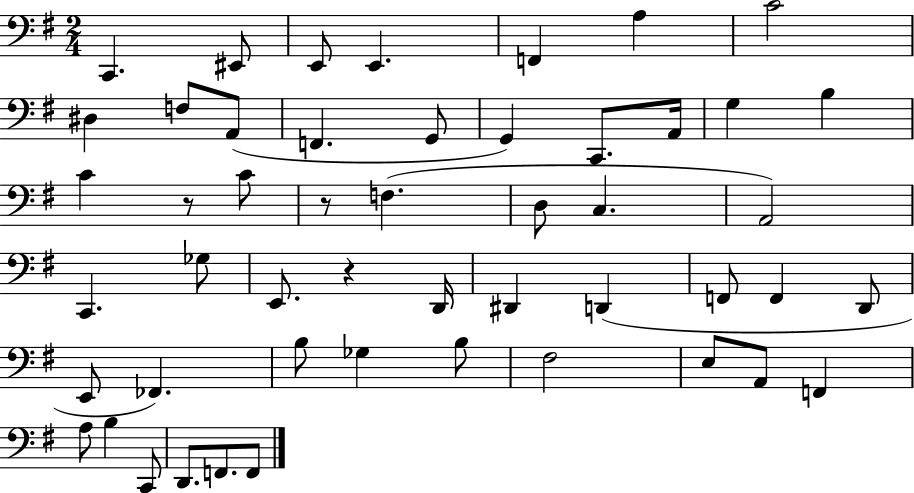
{
  \clef bass
  \numericTimeSignature
  \time 2/4
  \key g \major
  c,4. eis,8 | e,8 e,4. | f,4 a4 | c'2 | \break dis4 f8 a,8( | f,4. g,8 | g,4) c,8. a,16 | g4 b4 | \break c'4 r8 c'8 | r8 f4.( | d8 c4. | a,2) | \break c,4. ges8 | e,8. r4 d,16 | dis,4 d,4( | f,8 f,4 d,8 | \break e,8 fes,4.) | b8 ges4 b8 | fis2 | e8 a,8 f,4 | \break a8 b4 c,8 | d,8. f,8. f,8 | \bar "|."
}